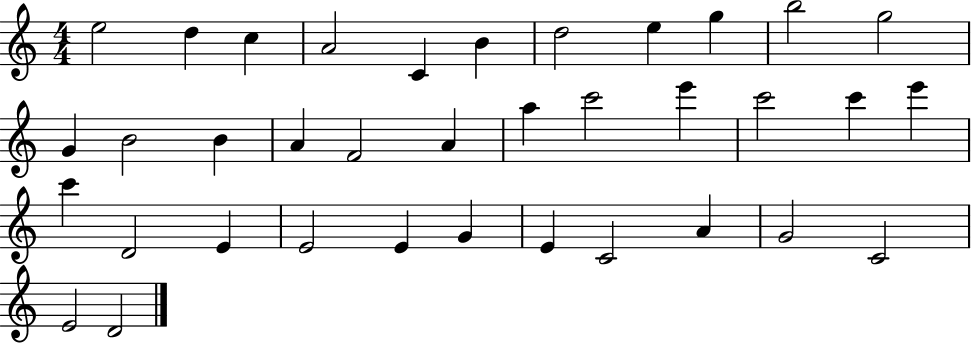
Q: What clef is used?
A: treble